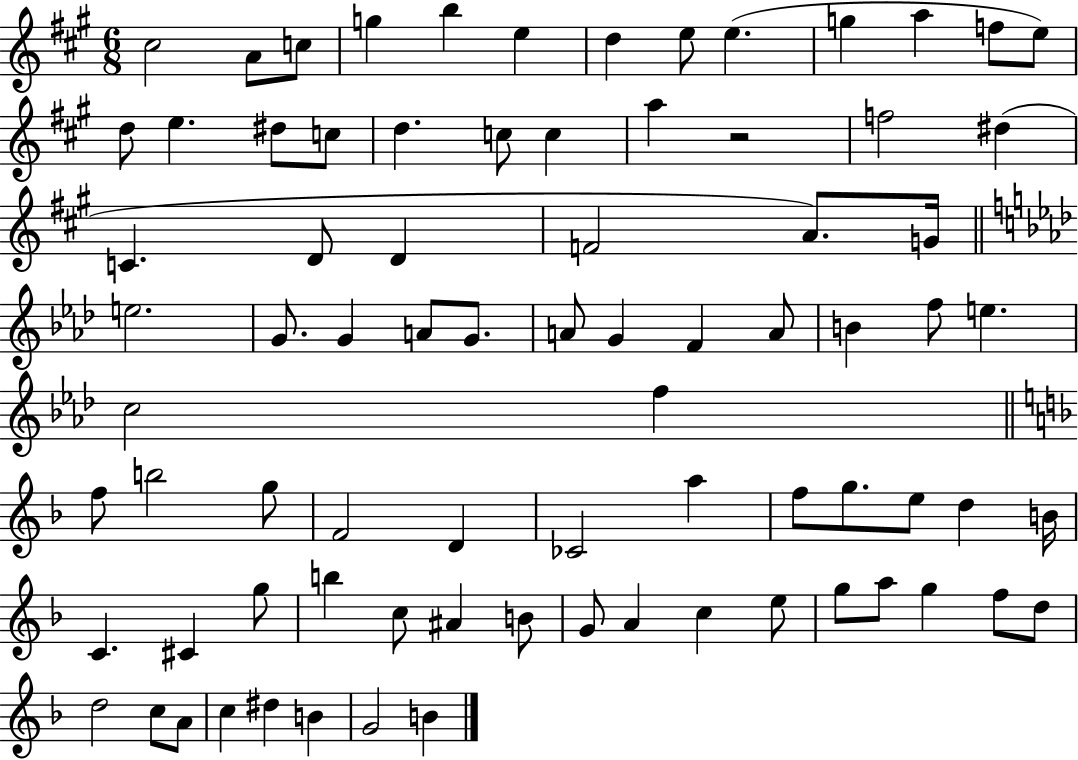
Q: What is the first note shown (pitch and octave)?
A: C#5